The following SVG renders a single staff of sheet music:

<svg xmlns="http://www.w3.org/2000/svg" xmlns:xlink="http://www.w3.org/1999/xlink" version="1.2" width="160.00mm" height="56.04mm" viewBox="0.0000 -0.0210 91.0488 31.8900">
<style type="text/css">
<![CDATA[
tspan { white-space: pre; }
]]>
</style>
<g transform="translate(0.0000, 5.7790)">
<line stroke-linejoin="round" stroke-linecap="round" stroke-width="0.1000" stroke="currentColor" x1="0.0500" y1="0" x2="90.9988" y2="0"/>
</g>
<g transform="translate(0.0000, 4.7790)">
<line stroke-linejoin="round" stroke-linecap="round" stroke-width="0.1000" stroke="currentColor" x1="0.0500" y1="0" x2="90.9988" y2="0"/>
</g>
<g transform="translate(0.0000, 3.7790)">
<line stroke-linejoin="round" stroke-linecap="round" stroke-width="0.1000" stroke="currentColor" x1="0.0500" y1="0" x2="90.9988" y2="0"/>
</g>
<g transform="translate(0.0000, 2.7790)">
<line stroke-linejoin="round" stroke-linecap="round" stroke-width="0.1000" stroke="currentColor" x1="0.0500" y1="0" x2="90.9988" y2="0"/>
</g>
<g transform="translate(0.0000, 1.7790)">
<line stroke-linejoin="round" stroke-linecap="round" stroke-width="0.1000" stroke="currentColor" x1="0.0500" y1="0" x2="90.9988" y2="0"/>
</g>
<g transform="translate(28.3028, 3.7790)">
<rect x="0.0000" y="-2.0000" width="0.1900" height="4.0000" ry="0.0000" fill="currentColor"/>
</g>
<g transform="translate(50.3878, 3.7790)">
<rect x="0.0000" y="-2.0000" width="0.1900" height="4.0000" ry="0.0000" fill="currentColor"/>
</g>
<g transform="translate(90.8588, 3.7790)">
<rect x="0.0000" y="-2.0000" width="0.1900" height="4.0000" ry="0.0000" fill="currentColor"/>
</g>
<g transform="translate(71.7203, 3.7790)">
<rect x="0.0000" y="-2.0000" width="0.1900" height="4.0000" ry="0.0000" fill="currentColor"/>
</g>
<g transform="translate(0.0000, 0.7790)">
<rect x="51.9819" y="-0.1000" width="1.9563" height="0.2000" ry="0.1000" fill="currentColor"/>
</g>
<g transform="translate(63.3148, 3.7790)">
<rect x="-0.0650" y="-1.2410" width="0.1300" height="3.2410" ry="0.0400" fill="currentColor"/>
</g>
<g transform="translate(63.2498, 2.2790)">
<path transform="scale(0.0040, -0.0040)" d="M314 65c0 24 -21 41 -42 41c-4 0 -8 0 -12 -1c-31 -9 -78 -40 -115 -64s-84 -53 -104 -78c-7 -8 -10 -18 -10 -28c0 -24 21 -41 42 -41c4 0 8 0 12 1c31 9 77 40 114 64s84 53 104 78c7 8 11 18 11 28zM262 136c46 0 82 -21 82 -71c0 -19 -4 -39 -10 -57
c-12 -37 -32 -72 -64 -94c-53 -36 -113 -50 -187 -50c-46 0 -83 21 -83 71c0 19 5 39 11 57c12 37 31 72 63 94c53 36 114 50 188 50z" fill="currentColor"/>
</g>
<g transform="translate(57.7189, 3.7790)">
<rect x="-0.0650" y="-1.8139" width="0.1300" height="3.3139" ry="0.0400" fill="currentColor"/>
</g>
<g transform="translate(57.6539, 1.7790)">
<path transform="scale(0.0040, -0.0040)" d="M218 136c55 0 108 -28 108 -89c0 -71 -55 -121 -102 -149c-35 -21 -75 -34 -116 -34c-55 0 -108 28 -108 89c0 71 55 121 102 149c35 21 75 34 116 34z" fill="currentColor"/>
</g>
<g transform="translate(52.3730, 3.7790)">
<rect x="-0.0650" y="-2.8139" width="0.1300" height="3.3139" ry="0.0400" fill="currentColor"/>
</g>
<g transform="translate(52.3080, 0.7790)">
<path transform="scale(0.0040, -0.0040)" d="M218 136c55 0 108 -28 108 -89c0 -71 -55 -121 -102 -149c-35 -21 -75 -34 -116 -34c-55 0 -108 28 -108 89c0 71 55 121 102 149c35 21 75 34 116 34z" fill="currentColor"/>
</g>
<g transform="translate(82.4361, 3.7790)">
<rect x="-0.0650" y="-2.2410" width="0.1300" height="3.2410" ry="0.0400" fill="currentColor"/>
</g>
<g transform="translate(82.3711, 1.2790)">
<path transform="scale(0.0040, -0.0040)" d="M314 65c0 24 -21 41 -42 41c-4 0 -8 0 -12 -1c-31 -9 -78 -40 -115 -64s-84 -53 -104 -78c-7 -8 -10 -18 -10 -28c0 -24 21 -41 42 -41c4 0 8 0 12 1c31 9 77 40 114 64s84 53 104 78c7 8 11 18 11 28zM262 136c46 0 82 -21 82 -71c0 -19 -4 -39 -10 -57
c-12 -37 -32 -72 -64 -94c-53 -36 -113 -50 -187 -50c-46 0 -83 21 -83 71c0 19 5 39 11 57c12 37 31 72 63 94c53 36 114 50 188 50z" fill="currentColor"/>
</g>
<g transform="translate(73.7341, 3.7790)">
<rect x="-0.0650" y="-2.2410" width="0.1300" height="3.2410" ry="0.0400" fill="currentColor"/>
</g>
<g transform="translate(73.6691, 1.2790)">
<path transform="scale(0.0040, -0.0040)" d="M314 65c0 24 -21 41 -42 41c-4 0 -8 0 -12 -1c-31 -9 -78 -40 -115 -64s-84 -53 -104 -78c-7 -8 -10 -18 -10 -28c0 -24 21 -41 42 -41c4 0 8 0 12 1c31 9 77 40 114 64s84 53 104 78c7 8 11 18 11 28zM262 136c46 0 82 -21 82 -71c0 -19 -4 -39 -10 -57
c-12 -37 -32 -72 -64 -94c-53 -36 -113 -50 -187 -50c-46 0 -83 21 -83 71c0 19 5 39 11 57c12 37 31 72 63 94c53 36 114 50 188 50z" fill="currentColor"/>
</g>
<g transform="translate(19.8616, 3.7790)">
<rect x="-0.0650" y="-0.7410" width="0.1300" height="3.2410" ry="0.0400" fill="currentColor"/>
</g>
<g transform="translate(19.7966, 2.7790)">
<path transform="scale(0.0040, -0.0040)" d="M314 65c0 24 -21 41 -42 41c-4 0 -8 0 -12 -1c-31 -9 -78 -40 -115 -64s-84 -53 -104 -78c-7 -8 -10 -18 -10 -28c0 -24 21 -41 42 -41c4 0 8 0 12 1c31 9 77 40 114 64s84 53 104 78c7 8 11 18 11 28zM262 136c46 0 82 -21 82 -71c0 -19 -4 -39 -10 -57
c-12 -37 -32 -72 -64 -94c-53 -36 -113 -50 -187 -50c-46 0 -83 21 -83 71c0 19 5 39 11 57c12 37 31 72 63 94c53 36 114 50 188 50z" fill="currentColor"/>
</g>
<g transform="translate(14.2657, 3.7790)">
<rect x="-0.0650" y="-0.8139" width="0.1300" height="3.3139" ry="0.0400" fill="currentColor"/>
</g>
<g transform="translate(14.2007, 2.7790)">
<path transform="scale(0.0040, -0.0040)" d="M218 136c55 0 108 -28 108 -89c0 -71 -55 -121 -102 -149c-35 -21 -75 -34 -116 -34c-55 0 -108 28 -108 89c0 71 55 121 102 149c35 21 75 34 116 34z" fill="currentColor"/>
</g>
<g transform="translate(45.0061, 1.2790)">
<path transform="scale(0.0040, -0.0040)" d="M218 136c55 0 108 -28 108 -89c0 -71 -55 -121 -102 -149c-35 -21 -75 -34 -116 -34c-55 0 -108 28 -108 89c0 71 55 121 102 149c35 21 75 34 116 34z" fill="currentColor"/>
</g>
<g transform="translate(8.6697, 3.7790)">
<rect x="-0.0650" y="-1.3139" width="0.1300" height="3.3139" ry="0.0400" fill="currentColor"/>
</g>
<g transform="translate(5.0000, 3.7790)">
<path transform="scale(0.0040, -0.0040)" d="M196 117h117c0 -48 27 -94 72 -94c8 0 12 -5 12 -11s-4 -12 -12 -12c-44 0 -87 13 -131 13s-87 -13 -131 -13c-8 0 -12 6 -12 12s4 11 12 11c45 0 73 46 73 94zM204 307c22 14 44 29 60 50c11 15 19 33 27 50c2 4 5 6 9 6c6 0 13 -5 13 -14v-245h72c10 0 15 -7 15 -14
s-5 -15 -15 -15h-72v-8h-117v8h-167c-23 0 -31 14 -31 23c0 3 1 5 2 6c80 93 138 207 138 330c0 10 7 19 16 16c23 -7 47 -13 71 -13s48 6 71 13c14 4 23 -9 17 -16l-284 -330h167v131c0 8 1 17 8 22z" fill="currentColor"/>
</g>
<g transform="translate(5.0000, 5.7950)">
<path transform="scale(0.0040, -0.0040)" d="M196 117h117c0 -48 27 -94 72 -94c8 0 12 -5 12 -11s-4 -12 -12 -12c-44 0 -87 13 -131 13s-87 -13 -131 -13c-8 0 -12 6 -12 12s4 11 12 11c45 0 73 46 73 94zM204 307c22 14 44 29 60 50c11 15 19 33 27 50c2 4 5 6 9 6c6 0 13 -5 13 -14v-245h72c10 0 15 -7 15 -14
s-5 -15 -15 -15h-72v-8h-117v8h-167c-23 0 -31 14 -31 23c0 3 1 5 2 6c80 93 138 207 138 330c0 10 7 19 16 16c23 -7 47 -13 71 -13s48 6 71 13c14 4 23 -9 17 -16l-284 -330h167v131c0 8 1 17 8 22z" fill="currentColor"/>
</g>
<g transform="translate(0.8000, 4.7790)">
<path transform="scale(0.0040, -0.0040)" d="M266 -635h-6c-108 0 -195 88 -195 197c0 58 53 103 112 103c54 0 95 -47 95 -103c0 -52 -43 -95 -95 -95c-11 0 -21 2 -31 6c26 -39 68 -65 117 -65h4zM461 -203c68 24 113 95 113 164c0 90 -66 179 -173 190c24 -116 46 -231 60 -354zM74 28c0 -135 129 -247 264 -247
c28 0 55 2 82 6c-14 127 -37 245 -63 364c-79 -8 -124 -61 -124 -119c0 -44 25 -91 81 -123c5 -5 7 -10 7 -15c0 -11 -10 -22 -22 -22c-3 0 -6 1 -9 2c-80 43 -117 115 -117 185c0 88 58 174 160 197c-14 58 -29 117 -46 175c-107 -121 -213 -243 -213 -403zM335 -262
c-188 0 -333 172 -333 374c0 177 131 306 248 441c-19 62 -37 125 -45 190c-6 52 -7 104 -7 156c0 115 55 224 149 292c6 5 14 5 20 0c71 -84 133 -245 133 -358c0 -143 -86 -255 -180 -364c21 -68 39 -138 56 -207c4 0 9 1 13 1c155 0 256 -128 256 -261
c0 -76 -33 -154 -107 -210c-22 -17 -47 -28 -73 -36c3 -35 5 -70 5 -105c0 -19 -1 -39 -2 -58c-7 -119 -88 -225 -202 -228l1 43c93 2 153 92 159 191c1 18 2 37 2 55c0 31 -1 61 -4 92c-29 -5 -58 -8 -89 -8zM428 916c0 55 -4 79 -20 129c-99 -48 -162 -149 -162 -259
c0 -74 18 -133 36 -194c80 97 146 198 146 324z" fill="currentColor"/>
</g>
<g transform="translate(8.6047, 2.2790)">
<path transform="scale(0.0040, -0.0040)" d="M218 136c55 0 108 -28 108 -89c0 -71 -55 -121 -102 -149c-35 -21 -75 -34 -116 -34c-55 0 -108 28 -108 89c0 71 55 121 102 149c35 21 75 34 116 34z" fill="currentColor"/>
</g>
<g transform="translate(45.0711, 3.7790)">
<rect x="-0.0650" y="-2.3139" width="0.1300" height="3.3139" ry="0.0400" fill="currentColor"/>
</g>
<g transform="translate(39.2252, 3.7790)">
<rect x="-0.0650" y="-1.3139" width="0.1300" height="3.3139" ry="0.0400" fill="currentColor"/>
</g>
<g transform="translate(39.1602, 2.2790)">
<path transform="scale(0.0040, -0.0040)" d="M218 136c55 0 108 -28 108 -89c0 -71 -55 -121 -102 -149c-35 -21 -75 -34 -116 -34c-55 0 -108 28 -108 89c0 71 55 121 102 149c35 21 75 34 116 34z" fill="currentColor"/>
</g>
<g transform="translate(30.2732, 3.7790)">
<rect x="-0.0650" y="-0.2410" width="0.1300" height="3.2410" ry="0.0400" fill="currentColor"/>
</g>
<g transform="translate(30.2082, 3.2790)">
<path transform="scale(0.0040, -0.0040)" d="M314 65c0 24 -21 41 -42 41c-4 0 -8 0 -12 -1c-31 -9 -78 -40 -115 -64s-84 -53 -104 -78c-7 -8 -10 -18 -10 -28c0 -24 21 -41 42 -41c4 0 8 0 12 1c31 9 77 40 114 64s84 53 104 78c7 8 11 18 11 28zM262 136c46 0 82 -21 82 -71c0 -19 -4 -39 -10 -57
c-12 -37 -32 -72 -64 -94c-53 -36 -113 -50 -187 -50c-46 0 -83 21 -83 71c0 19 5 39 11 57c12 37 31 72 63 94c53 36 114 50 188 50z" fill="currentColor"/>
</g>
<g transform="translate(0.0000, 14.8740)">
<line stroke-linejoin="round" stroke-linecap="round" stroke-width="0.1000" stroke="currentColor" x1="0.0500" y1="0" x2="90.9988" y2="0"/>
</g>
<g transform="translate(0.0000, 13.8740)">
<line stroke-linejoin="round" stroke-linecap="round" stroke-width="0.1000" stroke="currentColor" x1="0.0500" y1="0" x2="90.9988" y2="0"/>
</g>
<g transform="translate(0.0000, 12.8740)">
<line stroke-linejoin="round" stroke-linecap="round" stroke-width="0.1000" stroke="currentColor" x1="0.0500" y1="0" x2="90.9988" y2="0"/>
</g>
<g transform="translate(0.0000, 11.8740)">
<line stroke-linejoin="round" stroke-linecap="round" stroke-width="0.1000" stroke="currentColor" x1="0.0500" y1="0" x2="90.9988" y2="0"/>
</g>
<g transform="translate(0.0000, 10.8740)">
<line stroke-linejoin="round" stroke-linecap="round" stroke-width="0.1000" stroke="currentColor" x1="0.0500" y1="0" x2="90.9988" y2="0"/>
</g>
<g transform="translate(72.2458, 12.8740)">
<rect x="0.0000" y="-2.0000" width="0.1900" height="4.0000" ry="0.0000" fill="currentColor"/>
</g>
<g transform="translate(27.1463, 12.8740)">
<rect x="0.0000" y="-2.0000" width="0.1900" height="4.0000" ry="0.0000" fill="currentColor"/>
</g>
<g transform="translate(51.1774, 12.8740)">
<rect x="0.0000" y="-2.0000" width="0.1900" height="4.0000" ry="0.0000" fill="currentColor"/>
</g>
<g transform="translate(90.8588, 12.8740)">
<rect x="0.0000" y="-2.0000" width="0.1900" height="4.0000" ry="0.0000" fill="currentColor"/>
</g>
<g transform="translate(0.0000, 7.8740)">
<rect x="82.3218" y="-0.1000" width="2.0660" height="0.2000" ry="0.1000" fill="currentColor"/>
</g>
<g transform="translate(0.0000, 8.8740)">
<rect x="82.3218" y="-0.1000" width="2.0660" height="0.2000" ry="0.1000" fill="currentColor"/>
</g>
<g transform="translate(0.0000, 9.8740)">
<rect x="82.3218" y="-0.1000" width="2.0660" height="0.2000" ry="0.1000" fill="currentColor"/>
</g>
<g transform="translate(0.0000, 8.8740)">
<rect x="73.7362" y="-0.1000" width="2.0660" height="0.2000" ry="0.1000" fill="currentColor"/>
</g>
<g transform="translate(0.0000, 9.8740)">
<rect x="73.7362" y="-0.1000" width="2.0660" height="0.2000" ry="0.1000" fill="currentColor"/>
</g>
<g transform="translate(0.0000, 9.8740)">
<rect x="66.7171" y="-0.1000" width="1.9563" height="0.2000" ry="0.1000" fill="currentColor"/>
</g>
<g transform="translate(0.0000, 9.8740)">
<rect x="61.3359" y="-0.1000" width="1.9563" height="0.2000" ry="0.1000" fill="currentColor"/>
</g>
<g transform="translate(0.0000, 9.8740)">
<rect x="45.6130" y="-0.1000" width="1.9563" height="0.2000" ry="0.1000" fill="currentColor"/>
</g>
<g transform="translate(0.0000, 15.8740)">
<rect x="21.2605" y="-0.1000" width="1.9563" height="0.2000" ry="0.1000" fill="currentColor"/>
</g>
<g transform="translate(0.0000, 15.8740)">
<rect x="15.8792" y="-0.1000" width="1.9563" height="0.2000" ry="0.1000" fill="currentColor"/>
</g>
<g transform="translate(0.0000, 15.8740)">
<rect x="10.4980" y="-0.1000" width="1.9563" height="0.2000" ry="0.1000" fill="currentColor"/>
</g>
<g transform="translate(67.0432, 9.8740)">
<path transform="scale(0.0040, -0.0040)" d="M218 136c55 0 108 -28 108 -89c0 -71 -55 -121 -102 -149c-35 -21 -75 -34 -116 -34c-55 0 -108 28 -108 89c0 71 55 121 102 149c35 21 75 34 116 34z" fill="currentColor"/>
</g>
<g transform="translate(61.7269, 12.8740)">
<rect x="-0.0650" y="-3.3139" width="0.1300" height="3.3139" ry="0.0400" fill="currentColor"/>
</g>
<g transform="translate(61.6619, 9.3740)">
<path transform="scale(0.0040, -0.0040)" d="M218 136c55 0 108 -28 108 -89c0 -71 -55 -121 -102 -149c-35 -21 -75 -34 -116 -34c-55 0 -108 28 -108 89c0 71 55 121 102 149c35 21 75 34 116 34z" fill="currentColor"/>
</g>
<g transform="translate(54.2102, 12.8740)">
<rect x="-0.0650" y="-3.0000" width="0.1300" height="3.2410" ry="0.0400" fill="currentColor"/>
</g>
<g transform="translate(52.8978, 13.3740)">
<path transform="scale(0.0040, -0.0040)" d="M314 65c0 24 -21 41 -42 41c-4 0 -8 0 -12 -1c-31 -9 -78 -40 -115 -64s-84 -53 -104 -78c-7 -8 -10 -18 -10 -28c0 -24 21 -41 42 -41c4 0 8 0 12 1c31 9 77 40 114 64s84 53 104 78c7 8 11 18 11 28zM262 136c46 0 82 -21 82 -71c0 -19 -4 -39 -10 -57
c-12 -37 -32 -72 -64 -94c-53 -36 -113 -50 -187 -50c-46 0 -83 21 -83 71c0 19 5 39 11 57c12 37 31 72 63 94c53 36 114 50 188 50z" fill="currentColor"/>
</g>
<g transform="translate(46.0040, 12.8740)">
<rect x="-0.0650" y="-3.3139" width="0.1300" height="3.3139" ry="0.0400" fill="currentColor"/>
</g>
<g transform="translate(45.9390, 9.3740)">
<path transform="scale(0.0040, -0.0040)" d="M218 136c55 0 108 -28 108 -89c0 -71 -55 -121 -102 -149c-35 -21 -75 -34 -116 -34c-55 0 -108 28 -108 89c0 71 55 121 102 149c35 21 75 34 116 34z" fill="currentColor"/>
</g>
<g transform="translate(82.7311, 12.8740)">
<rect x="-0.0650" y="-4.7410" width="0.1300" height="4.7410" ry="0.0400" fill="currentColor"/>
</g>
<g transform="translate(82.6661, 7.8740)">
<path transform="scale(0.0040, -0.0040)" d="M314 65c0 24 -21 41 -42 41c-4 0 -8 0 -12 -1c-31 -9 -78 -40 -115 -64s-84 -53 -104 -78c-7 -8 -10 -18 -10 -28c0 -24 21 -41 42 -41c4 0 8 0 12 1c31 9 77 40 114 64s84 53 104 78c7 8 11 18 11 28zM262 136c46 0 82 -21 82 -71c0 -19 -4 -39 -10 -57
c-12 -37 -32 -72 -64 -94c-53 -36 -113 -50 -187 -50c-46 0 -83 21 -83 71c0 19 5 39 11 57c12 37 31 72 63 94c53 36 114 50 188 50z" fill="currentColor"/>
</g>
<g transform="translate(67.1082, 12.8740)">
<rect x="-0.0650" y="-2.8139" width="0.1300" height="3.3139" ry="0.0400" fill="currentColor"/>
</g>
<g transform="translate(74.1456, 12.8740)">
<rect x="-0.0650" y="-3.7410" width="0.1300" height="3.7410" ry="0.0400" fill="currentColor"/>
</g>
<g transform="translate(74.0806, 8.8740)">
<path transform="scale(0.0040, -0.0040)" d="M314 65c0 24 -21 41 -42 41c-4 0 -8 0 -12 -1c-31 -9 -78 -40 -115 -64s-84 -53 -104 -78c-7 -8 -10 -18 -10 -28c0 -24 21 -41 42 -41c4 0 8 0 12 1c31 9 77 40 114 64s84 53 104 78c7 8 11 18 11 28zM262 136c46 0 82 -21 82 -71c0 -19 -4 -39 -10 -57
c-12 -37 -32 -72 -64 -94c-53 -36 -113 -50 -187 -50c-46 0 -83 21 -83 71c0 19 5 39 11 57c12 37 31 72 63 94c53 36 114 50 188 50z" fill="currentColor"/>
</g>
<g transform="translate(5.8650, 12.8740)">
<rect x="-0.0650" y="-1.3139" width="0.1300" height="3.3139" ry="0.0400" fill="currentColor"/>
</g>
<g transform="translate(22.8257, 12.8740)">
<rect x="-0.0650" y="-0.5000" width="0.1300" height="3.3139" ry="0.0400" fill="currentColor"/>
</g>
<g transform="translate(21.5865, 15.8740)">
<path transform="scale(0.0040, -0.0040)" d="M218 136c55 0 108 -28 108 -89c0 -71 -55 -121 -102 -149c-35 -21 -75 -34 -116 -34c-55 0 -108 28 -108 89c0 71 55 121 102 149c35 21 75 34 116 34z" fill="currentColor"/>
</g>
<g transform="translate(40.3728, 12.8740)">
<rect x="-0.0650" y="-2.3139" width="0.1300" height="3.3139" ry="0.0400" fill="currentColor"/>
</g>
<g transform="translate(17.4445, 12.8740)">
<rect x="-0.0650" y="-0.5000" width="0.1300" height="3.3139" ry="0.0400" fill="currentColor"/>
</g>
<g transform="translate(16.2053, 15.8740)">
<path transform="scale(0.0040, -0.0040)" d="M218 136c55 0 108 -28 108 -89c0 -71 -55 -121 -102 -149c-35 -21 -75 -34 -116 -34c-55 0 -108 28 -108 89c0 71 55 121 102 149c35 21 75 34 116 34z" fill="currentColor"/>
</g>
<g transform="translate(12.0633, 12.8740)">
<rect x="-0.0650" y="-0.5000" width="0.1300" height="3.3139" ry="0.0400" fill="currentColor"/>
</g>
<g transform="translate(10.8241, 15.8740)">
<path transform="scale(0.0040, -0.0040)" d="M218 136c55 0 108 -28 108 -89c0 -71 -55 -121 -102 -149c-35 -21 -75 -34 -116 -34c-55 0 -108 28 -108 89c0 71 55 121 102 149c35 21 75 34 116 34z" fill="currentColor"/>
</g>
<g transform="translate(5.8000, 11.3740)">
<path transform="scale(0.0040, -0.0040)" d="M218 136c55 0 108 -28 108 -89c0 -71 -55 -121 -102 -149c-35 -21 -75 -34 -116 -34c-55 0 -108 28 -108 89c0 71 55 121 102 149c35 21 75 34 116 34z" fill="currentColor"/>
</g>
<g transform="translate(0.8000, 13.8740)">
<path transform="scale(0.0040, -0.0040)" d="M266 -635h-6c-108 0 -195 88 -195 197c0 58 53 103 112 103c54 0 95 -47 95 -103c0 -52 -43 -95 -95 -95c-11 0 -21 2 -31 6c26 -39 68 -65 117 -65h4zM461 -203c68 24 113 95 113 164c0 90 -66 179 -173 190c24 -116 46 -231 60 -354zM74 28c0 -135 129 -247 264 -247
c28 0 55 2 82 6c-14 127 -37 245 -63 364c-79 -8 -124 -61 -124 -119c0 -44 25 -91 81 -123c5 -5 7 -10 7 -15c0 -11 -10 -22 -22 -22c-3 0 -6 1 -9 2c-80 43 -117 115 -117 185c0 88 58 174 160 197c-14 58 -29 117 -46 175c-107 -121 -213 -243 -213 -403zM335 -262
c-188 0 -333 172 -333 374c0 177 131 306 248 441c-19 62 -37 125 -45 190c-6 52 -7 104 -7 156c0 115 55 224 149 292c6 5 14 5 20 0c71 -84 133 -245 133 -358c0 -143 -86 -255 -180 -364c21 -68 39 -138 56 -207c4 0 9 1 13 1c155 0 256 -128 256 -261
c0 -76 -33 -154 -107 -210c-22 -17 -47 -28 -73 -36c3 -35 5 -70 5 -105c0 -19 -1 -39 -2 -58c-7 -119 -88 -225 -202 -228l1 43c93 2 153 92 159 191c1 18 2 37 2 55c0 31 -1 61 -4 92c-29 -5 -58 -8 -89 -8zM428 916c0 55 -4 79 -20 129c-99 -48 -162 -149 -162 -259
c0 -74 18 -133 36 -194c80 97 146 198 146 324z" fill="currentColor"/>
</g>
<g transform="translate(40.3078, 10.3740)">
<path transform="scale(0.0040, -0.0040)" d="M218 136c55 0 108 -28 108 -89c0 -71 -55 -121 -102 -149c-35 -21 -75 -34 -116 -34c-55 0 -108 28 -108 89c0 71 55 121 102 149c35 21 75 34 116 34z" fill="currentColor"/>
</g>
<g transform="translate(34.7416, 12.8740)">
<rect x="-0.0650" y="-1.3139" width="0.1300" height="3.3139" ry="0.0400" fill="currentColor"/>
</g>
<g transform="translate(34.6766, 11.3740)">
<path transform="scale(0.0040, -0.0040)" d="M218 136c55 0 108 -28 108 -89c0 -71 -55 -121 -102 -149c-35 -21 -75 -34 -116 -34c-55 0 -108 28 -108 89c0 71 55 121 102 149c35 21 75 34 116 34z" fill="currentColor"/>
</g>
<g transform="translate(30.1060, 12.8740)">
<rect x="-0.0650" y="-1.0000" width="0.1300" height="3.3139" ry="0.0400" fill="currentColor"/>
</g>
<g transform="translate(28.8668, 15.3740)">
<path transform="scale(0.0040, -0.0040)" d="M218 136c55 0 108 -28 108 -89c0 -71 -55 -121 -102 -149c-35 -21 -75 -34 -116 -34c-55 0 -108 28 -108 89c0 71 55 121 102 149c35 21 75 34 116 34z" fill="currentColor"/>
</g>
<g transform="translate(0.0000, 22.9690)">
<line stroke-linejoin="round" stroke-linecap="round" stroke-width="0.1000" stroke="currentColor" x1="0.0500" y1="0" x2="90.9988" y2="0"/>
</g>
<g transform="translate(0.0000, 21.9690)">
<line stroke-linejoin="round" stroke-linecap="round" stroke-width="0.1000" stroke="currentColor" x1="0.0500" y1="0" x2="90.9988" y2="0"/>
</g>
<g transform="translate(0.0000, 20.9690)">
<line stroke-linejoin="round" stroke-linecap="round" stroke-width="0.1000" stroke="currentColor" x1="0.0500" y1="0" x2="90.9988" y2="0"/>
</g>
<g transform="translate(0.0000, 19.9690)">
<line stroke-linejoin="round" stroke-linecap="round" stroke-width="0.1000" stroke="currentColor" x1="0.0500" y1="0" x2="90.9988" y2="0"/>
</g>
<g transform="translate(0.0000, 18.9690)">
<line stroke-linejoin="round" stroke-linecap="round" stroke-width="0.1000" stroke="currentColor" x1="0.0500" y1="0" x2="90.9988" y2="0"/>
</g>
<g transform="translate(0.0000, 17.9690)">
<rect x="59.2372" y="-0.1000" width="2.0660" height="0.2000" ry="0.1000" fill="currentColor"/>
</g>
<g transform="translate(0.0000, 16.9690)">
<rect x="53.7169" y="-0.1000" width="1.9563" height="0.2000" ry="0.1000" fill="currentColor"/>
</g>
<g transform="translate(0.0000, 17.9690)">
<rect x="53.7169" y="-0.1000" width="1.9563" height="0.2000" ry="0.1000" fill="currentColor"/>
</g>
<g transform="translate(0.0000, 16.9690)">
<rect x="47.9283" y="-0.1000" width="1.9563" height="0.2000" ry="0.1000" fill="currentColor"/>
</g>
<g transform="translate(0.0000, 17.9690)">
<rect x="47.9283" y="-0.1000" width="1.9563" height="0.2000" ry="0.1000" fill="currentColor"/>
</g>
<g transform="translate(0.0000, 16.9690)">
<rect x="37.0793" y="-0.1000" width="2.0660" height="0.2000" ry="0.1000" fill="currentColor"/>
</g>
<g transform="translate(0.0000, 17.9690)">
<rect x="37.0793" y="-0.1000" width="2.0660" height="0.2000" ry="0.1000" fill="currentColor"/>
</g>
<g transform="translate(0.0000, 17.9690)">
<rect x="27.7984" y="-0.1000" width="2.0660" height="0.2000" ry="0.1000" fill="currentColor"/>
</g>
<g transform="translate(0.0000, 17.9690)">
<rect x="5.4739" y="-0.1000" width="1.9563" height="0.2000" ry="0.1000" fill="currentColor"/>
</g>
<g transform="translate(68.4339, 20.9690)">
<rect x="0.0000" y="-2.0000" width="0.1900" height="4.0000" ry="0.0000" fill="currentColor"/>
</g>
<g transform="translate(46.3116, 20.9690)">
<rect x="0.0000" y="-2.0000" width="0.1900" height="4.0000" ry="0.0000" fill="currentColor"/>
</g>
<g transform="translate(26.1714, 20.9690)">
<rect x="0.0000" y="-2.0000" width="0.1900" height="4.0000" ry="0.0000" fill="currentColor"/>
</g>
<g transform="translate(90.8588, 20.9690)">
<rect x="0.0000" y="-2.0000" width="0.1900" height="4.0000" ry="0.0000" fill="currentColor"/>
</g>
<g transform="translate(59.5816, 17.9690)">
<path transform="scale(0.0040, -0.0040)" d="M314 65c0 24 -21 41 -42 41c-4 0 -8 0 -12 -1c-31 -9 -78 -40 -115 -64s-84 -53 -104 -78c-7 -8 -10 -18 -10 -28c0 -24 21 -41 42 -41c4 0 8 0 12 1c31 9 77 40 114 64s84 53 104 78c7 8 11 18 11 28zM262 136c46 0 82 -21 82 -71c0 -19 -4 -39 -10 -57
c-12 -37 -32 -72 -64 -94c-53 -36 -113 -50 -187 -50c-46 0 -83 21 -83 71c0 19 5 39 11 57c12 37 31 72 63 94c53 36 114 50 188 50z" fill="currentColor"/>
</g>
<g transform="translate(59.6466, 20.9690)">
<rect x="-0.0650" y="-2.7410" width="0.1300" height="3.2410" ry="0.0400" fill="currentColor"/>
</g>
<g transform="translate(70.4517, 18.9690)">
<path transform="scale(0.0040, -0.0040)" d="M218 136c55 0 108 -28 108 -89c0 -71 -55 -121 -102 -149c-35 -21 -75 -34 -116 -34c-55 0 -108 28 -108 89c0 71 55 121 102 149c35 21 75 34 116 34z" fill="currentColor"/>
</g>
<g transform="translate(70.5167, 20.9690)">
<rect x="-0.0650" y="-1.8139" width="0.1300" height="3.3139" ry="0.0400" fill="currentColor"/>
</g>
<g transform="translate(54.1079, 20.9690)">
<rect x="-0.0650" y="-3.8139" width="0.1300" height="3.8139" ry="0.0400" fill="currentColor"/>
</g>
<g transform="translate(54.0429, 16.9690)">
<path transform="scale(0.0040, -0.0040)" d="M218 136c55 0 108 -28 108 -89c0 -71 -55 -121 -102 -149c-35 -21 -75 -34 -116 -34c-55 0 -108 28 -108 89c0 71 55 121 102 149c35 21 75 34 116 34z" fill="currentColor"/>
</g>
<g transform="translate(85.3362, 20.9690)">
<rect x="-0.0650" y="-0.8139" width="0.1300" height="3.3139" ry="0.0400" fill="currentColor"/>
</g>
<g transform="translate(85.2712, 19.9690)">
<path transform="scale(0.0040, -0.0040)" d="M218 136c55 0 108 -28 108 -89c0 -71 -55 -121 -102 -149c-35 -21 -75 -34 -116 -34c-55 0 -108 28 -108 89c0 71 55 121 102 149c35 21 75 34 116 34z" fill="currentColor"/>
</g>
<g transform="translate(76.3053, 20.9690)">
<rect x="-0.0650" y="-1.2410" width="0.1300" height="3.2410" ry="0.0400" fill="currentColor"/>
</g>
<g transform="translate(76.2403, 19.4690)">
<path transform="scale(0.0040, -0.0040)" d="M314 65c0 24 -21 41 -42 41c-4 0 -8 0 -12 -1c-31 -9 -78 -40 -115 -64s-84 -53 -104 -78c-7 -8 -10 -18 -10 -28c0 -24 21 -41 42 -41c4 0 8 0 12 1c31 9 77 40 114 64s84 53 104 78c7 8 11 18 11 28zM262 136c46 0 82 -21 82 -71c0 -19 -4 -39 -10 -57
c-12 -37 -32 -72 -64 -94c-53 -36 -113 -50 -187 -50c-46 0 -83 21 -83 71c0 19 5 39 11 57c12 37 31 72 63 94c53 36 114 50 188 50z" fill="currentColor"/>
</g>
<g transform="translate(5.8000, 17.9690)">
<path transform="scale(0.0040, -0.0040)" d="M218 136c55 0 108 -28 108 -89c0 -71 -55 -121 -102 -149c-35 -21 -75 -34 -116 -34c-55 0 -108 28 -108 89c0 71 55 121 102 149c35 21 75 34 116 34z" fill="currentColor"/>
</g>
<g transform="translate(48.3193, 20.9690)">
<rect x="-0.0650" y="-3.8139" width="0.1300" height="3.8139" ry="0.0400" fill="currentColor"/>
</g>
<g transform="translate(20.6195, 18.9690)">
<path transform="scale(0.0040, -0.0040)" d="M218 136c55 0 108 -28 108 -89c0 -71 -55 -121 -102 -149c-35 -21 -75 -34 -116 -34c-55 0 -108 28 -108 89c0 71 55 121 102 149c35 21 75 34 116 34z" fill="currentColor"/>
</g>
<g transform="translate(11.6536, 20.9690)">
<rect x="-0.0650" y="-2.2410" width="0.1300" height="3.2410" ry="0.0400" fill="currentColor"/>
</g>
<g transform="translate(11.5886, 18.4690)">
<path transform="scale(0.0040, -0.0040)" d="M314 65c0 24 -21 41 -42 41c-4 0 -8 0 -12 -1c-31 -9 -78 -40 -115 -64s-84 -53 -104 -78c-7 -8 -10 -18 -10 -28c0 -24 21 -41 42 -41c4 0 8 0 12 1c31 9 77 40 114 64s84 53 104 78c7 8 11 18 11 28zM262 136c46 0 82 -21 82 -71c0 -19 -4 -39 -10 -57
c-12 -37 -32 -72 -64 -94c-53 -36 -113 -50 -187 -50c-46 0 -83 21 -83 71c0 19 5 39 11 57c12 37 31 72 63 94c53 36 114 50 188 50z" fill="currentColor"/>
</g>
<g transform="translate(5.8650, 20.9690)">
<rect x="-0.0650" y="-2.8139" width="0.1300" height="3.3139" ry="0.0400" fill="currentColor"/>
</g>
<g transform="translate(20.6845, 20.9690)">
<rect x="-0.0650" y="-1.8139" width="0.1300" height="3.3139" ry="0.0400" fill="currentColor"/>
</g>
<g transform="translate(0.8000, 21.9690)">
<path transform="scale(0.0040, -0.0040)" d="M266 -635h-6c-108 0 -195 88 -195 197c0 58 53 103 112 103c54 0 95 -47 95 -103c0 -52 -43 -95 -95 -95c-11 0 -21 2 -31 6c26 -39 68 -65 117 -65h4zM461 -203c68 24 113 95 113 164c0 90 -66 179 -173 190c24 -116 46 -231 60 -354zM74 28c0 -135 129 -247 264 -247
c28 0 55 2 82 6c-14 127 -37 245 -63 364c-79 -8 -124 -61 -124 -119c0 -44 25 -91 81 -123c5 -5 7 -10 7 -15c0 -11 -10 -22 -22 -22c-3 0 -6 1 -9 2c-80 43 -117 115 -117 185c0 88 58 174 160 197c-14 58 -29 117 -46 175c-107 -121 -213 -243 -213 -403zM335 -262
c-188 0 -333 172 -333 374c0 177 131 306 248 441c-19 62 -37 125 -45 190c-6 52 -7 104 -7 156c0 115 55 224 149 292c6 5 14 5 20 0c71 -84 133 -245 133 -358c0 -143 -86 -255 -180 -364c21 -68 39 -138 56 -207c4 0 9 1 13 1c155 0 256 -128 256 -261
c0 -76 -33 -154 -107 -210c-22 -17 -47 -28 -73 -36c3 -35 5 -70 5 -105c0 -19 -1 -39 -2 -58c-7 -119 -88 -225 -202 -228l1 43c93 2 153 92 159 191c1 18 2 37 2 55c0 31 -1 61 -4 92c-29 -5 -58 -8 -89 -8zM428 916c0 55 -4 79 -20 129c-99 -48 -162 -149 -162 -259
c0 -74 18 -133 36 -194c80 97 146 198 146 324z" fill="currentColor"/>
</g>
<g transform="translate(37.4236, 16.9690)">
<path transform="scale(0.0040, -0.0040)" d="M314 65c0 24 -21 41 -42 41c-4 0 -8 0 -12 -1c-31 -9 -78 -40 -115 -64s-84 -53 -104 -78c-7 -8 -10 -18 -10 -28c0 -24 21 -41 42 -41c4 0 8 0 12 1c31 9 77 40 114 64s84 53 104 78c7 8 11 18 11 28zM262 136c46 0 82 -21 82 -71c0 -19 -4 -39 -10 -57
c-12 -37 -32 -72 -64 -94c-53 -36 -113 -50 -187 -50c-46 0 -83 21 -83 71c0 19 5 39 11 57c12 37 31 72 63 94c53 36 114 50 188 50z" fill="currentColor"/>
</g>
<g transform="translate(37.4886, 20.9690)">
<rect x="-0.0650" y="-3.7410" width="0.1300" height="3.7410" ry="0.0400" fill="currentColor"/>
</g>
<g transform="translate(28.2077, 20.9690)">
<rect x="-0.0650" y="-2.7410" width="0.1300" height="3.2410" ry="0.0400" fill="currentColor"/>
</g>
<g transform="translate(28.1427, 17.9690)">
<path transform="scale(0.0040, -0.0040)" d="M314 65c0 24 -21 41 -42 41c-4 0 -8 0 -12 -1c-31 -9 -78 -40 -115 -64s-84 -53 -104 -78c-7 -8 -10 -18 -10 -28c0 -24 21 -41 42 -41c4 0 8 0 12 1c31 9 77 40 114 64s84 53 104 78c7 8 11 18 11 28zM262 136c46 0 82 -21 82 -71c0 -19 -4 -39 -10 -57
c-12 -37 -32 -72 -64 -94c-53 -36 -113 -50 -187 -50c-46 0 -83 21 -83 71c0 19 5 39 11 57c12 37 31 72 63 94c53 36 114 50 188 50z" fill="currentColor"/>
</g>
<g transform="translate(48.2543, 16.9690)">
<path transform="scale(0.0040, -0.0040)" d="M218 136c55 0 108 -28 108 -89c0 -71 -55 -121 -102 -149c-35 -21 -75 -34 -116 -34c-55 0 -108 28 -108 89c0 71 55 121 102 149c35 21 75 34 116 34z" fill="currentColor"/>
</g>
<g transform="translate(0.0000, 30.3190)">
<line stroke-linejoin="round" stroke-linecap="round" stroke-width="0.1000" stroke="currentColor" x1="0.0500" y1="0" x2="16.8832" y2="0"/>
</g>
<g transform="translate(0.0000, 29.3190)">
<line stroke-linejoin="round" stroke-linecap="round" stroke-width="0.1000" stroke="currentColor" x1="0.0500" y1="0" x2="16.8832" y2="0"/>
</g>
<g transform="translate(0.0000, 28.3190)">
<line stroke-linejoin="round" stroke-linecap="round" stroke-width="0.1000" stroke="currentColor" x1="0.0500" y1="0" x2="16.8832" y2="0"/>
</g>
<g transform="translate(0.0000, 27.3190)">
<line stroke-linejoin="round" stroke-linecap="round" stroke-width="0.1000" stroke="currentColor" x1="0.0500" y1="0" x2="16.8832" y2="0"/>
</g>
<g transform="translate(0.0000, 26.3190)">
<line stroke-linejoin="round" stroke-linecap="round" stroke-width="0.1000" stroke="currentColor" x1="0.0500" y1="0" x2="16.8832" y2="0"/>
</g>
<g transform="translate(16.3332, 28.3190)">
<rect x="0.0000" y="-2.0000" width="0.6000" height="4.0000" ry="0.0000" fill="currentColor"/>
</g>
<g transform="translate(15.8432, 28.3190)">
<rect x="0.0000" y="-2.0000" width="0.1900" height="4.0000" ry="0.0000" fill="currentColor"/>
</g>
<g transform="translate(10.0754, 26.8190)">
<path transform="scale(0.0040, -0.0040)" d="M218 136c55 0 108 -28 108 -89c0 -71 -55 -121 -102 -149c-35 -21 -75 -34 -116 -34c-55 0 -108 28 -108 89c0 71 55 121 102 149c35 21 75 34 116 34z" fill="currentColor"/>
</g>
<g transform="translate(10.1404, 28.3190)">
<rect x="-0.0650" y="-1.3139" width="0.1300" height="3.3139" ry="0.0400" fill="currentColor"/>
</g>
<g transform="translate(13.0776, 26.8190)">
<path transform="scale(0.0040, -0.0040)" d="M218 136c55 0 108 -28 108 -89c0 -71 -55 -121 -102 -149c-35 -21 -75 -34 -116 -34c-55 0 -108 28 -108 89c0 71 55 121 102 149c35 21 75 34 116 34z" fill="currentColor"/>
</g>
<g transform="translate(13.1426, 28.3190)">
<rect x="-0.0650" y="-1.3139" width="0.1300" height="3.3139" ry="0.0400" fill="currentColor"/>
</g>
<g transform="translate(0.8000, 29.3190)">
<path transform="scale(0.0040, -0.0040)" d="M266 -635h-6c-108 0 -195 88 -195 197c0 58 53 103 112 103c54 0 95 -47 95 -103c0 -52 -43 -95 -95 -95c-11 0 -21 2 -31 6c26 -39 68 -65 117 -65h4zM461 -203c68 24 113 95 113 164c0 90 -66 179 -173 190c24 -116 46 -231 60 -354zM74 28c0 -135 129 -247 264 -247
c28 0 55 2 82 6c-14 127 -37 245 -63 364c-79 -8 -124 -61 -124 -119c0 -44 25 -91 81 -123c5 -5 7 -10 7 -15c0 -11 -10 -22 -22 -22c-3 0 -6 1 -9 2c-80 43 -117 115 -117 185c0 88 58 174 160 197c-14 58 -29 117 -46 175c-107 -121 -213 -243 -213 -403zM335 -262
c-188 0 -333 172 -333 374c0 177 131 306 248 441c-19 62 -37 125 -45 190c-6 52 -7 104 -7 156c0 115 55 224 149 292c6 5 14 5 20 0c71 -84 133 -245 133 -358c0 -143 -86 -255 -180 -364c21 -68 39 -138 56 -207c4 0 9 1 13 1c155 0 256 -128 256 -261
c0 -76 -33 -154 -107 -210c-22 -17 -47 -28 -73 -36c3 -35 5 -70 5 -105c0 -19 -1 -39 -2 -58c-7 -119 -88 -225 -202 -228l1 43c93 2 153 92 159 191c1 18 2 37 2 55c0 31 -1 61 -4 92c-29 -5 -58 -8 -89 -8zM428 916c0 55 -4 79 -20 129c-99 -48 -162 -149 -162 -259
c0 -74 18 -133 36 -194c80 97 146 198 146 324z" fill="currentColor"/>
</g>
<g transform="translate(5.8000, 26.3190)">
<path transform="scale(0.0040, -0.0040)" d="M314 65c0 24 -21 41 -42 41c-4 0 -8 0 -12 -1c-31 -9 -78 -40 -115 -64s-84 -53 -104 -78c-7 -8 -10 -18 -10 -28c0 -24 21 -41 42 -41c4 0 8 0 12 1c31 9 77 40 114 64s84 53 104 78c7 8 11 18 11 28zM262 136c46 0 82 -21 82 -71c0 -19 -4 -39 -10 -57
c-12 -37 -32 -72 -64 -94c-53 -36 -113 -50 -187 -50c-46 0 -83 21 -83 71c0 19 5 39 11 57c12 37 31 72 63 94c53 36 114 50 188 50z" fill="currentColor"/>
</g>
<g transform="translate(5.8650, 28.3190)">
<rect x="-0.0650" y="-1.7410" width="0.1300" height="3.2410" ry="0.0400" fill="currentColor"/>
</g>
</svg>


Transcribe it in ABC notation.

X:1
T:
M:4/4
L:1/8
K:C
e2 d2 d4 | c4 e2 g2 | a2 f2 e4 | g4 g4 |
e2 C2 C2 C2 | D2 e2 g2 b2 | A4 b2 a2 | c'4 e'4 |
a2 g4 f2 | a4 c'4 | c'2 c'2 a4 | f2 e4 d2 |
f4 e2 e2 |]